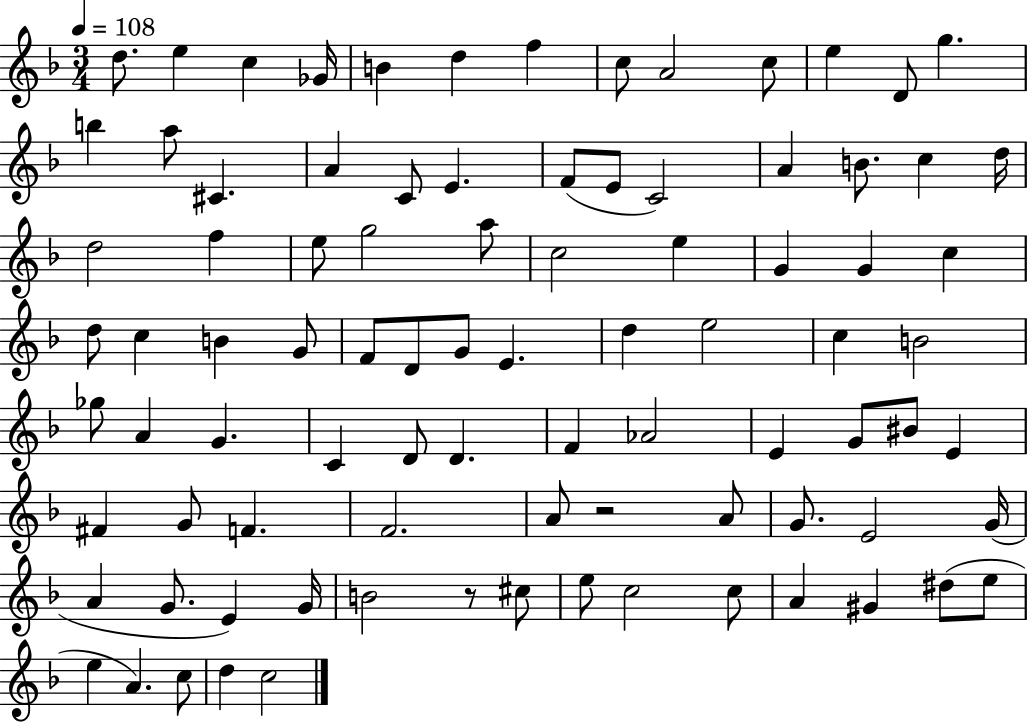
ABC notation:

X:1
T:
M:3/4
L:1/8
Q:1/4=108
K:F
d3/2 e2 c2 _G/2 | =B2 d2 f2 | c A4 c | e2 D g3 |
=b2 a ^C3 | A2 C E3 | (F E C4) | A2 =B3/2 c2 d/2 |
d4 f2 | e g4 a | c4 e2 | G2 G2 c2 |
d c2 =B2 G | F D G E3 | d2 e4 | c2 =B4 |
_g A2 =G3 | C2 D D3 | F2 _A4 | E2 G ^B E2 |
^F2 G =F3 | F6 | A z4 A | G3/2 E4 (G/2 |
A2 G3/2 E2) G/2 | =B4 z ^c | e c4 c | A2 ^G2 (^d e |
e2 A3) c | d2 c4 |]